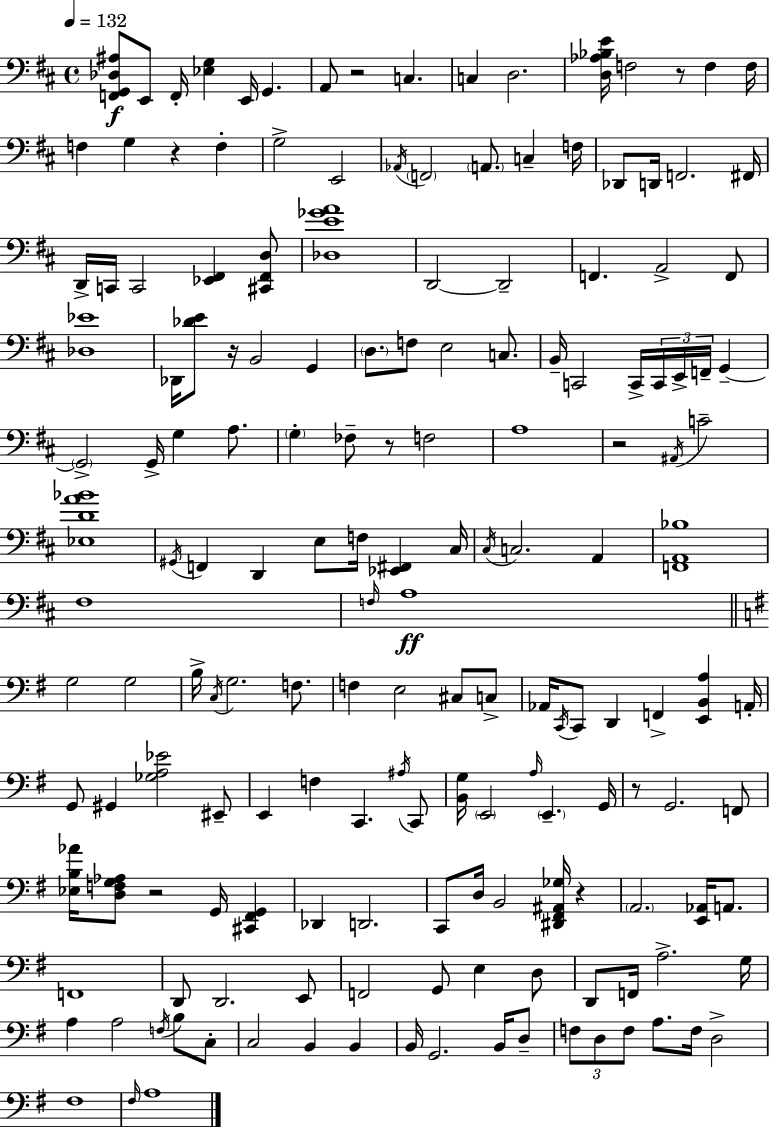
X:1
T:
M:C
L:1/8
Q:1/4=132
K:D clef=bass
!f![=F,,G,,_D,^A,] E,, .=F,,/2 [_E,G,]2 =E,,/2 G,,3 | A,, z4 =C,3 | =C,2 D,6 | [D,_A,_B,E]/2 =F,4 z =F,2 =F,/2 |
=F,2 G,2 z2 .=F,2 | !accent!G,4 E,,4 | {/_A,,/2} =F,,4 =A,,3/2 !tenuto!=C,2 =F,/2 | _D,, =D,,/2 =F,,6 ^F,,/2 |
!accent!D,,/2 =C,,/2 =C,,4 [_E,,F,,]2 [^C,,F,,D,] | [_D,E_GA]8 | D,,4- !tenuto!D,,4 | =F,,3 !accent!A,,4 =F,, |
[_D,_E]8 | _D,,/2 [_DE] z/2 B,,4 G,,2 | D,3/2 =F, E,4 =C,3/2 | !tenuto!B,,/2 =C,,4 !accent!=C,,/2 (3=C,,/2 !accent!E,,/2 !tenuto!=F,,/2 !tenuto!G,,2- |
!accent!G,,4 !accent!G,,/2 G,2 A,3/2 | .G,2 !tenuto!_F, z =F,4 | A,8 | z4 {/^A,,/2} !tenuto!=C4 |
[_E,DA_B]8 | {/^G,,/2} =F,,2 D,,2 E, =F,/2 [_E,,^F,,]2 C,/2 | {/C,/2} =C,6 A,,2 | [=F,,A,,_B,]8 |
F,8 | {=F,/2} !ff!A,8 ||
K:G clef=bass
G,4 G,4 | !accent!B,/2 {/C,/2} G,6 =F,3/2 | =F,2 E,4 ^C, !accent!=C, | _A,,/2 {/C,,/2} C,, D,,2 !accent!=F,,2 [E,,B,,=A,]2 .=A,,/2 |
G,, ^G,,2 [_G,A,_E]4 !tenuto!^E,, | E,,2 =F,2 C,,3 {/^A,/2} C,, | [B,,G,]/2 E,,4 {A,/2} !tenuto!E,,3 G,,/2 | z G,,6 =F,, |
[_E,B,_A]/2 [D,=F,G,_A,] z4 G,,/2 [^C,,^F,,G,,]2 | _D,,2 =D,,6 | C,, D,/2 B,,4 [^D,,F,,^A,,_G,]/2 z2 | A,,6 [E,,_A,,]/2 =A,,3/2 |
=F,,8 | D,, D,,6 E,, | =F,,4 G,, E,2 D, | D,, =F,,/2 !accent!A,6 G,/2 |
A,2 A,4 {/=F,/2} B, .C, | C,4 B,,2 B,,2 | B,,/2 G,,6 B,,/2 !tenuto!D, | (3=F, D, =F, A,3/2 =F,/2 !accent!D,4 |
F,8 | {F,/2} A,8 |]